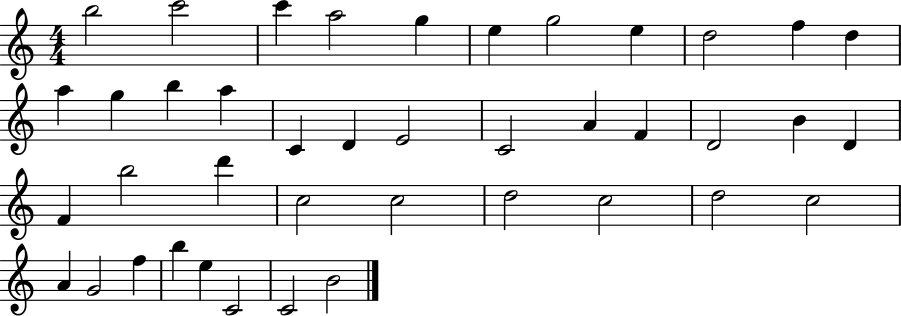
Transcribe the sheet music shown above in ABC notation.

X:1
T:
M:4/4
L:1/8
K:C
b4 c'4 | c'2 a4 g2 | e2 g4 e2 | d4 f2 d2 |
a2 g2 b2 a2 | C2 D2 E4 | C4 A2 F2 | D4 B2 D2 |
F2 b4 d'2 | c4 c4 | d4 c4 | d4 c4 |
A2 G4 f2 | b2 e2 C4 | C4 B4 |]